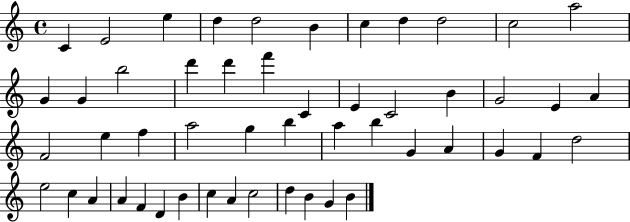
X:1
T:
M:C
L:1/8
K:C
C2 E4 e2 | d2 d4 B2 | c2 d2 d4 | c4 a4 |
G2 G2 b4 | d'2 d'2 f'2 C2 | E2 C4 B2 | G4 E2 A2 |
F4 e2 f2 | a4 g2 b2 | a2 b2 G2 A2 | G2 F2 d4 |
e4 c2 A2 | A2 F2 D2 B2 | c2 A2 c4 | d2 B2 G2 B2 |]